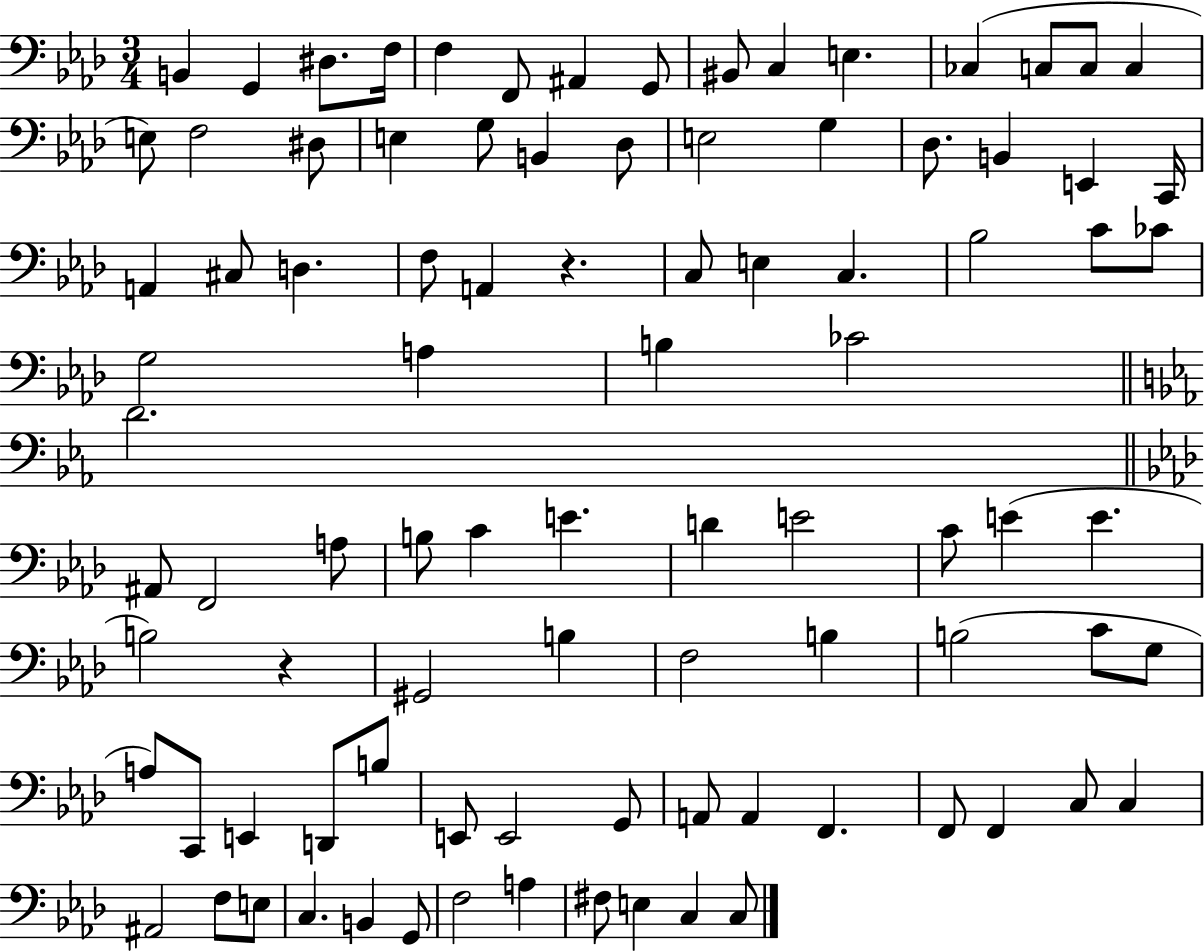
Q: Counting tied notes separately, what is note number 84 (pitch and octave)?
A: G2